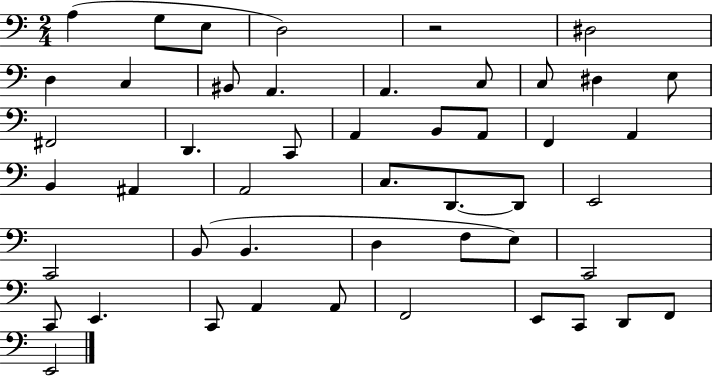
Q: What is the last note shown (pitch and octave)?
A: E2